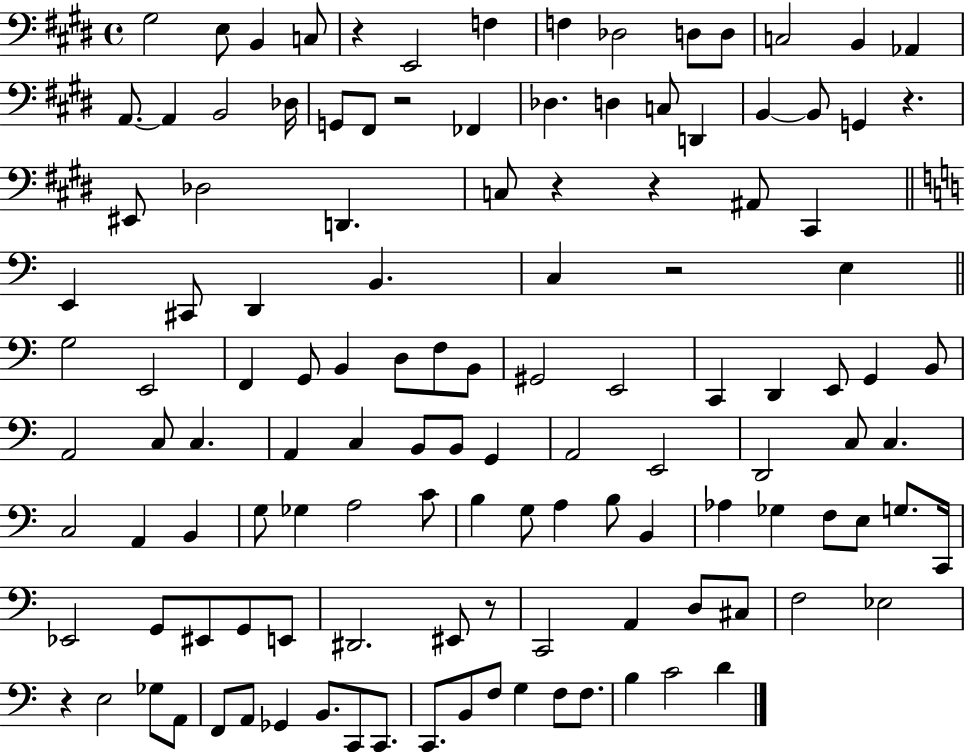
{
  \clef bass
  \time 4/4
  \defaultTimeSignature
  \key e \major
  gis2 e8 b,4 c8 | r4 e,2 f4 | f4 des2 d8 d8 | c2 b,4 aes,4 | \break a,8.~ a,4 b,2 des16 | g,8 fis,8 r2 fes,4 | des4. d4 c8 d,4 | b,4~ b,8 g,4 r4. | \break eis,8 des2 d,4. | c8 r4 r4 ais,8 cis,4 | \bar "||" \break \key a \minor e,4 cis,8 d,4 b,4. | c4 r2 e4 | \bar "||" \break \key c \major g2 e,2 | f,4 g,8 b,4 d8 f8 b,8 | gis,2 e,2 | c,4 d,4 e,8 g,4 b,8 | \break a,2 c8 c4. | a,4 c4 b,8 b,8 g,4 | a,2 e,2 | d,2 c8 c4. | \break c2 a,4 b,4 | g8 ges4 a2 c'8 | b4 g8 a4 b8 b,4 | aes4 ges4 f8 e8 g8. c,16 | \break ees,2 g,8 eis,8 g,8 e,8 | dis,2. eis,8 r8 | c,2 a,4 d8 cis8 | f2 ees2 | \break r4 e2 ges8 a,8 | f,8 a,8 ges,4 b,8. c,8 c,8. | c,8. b,8 f8 g4 f8 f8. | b4 c'2 d'4 | \break \bar "|."
}